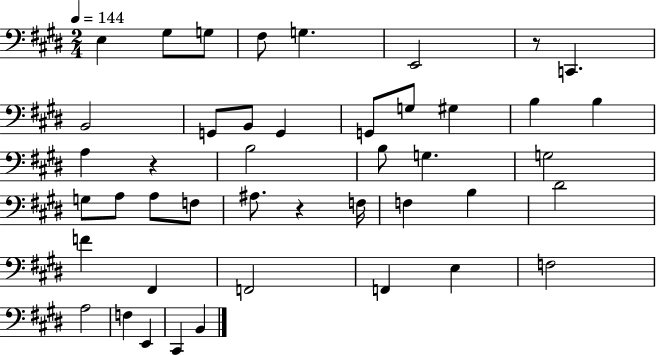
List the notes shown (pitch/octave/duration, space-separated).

E3/q G#3/e G3/e F#3/e G3/q. E2/h R/e C2/q. B2/h G2/e B2/e G2/q G2/e G3/e G#3/q B3/q B3/q A3/q R/q B3/h B3/e G3/q. G3/h G3/e A3/e A3/e F3/e A#3/e. R/q F3/s F3/q B3/q D#4/h F4/q F#2/q F2/h F2/q E3/q F3/h A3/h F3/q E2/q C#2/q B2/q